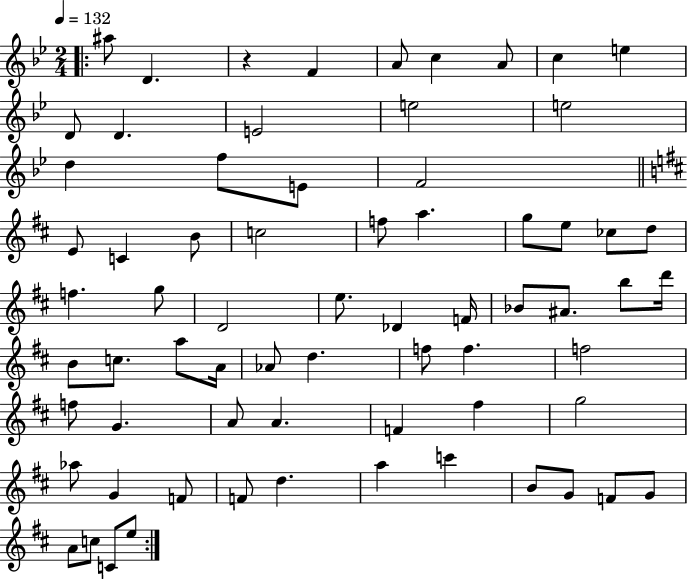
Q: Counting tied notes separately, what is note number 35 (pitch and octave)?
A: A#4